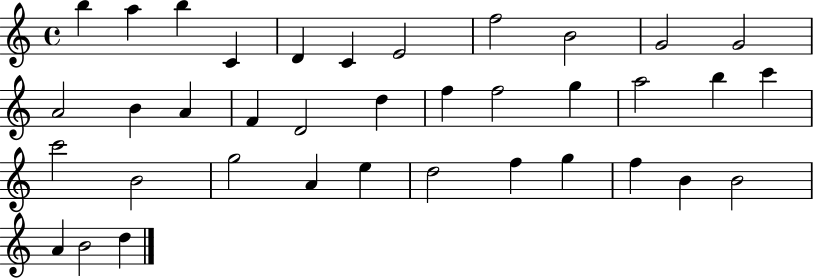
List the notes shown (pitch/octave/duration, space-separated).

B5/q A5/q B5/q C4/q D4/q C4/q E4/h F5/h B4/h G4/h G4/h A4/h B4/q A4/q F4/q D4/h D5/q F5/q F5/h G5/q A5/h B5/q C6/q C6/h B4/h G5/h A4/q E5/q D5/h F5/q G5/q F5/q B4/q B4/h A4/q B4/h D5/q